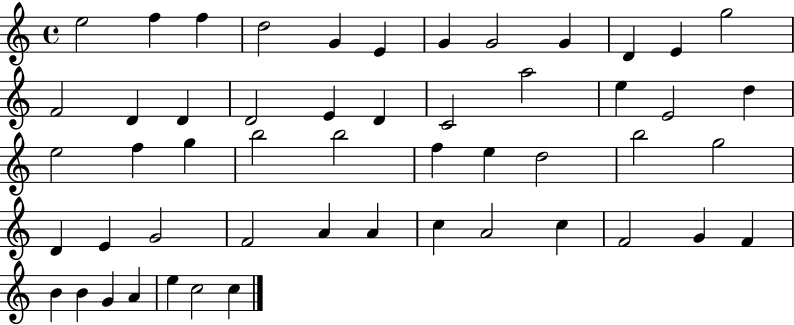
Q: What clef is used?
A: treble